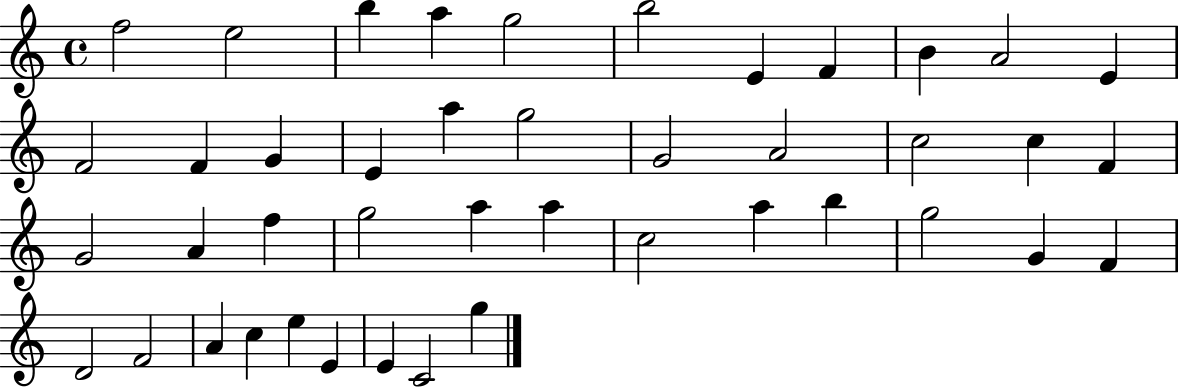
X:1
T:
M:C
L:1/8
K:C
f4 e4 | b2 a2 g4 | b4 E2 F2 | B2 A4 E2 |
F4 F2 G2 | E2 a2 g4 | G4 A4 | c4 c2 F2 |
G4 A2 f2 | g4 a2 a2 | c4 a2 b2 | g4 G2 F2 |
D4 F4 | A2 c2 e2 E2 | E2 C4 g2 |]